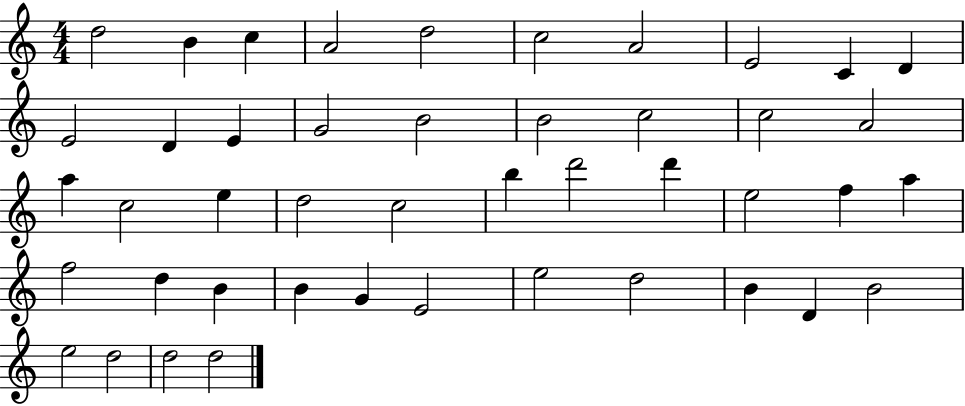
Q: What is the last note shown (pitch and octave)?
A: D5